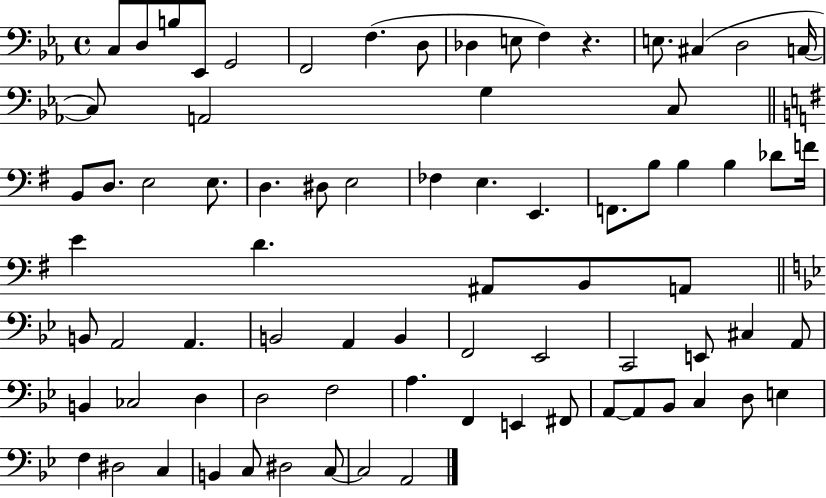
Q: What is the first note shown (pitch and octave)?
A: C3